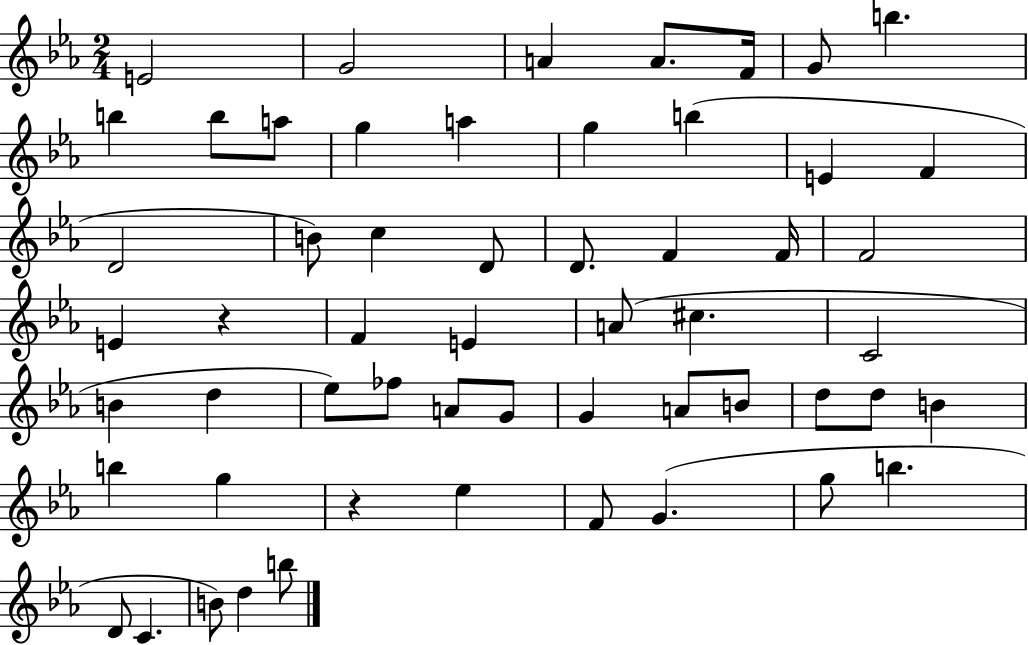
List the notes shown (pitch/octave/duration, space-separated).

E4/h G4/h A4/q A4/e. F4/s G4/e B5/q. B5/q B5/e A5/e G5/q A5/q G5/q B5/q E4/q F4/q D4/h B4/e C5/q D4/e D4/e. F4/q F4/s F4/h E4/q R/q F4/q E4/q A4/e C#5/q. C4/h B4/q D5/q Eb5/e Fb5/e A4/e G4/e G4/q A4/e B4/e D5/e D5/e B4/q B5/q G5/q R/q Eb5/q F4/e G4/q. G5/e B5/q. D4/e C4/q. B4/e D5/q B5/e